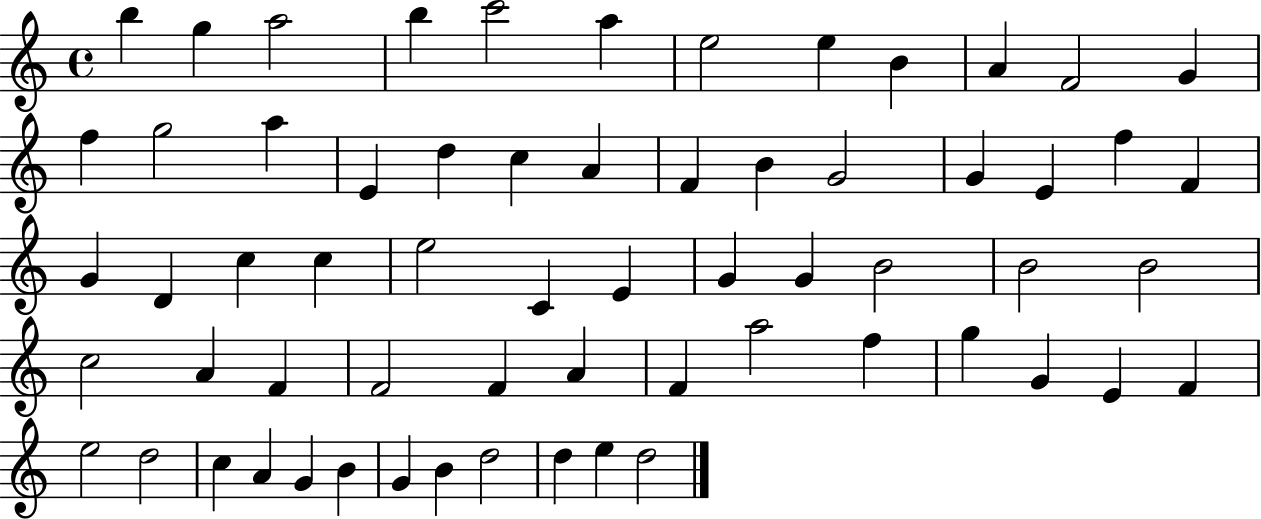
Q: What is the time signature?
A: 4/4